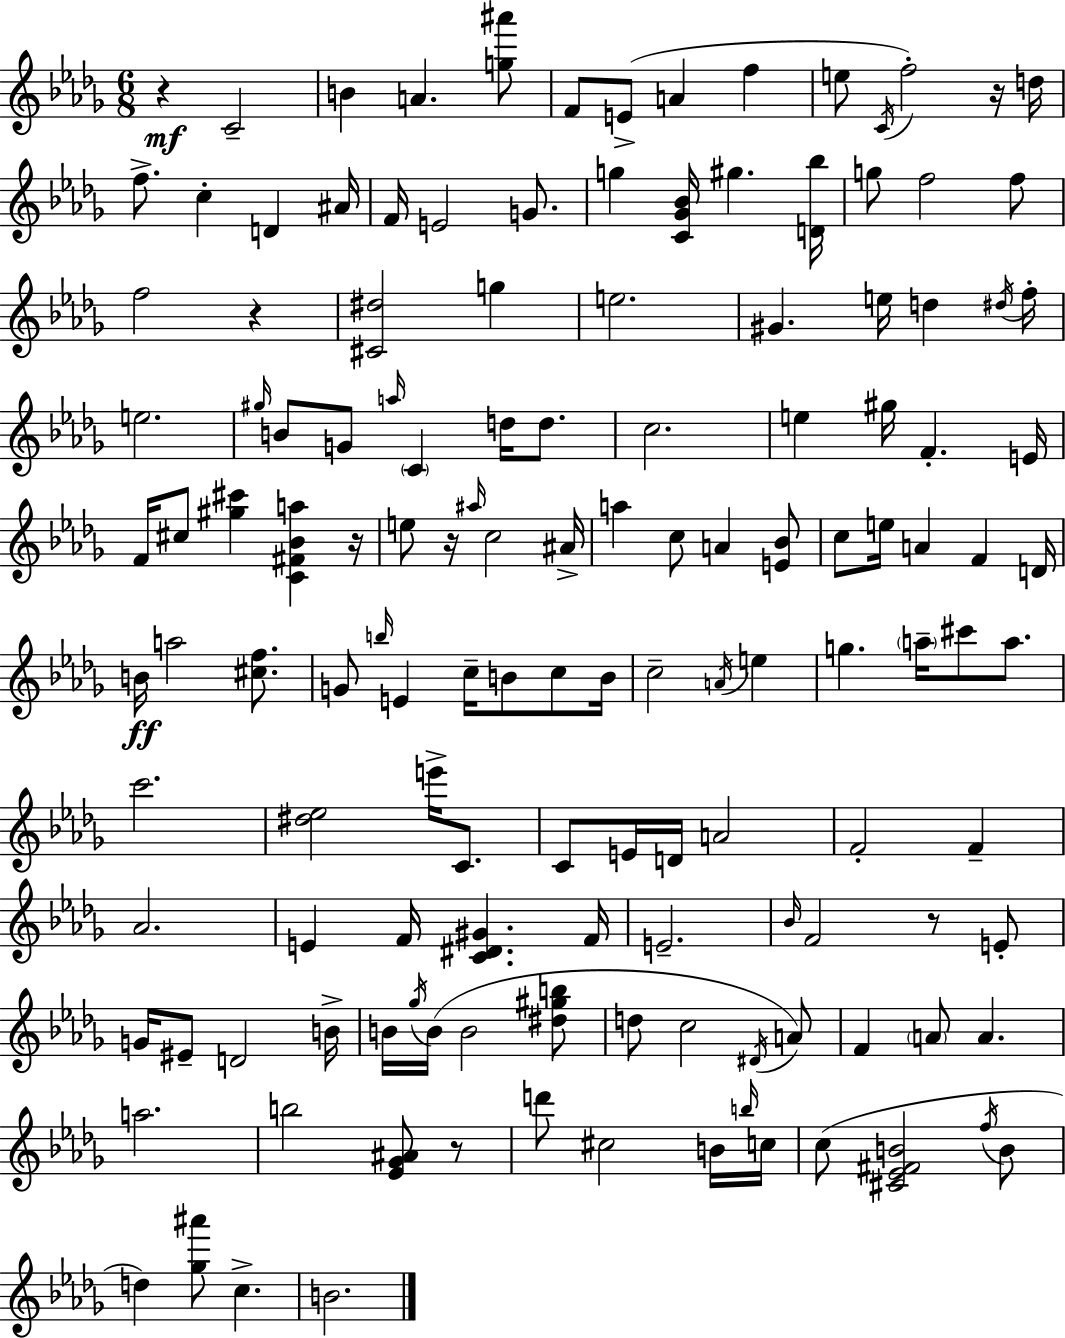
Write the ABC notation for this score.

X:1
T:
M:6/8
L:1/8
K:Bbm
!mf!z2 !tenuto!C4 | =B2 =A3 [=g^a'] | F (!accent!=E =A2 f2 | =e {/C/2} .f4) z/2 =d/2 |
!accent!f3/2 .c2 =D2 ^A/2 | F/2 =E4 =G3/2 | =g2 [C_GB]/2 ^g3 [=Db]/2 | =g f4 f |
f4 z2 | [^C^d]4 =g2 | =e6 | ^G3 =e/2 =d2 {/^d/2} .f/2 |
=e6 | {^g/2} =B =G {=a/2} C2 =d/2 =d3/2 | c6 | =e2 ^g/2 .F3 =E/2 |
F/2 ^c [^g^c']2 [=C^FB=a]2 z/2 | =e z/2 {^a/2} c4 !accent!^A/2 | =a2 c =A2 [=EB] | c =e/2 =A2 F2 =D/2 |
!ff!=B/2 =a4 [^cf]3/2 | =G {=b/2} =E2 !tenuto!c/2 =B c =B/2 | !tenuto!c4 {/=A/2} =e2 | =g3 !tenuto!=a/2 ^c' =a3/2 |
c'6 | [^de]4 !accent!=e'/2 C3/2 | C =E/2 =D/2 =A4 | .F4 !tenuto!F2 |
A6 | =E2 F/2 [C^D^G]3 F/2 | !tenuto!=E6 | {B/2} F4 z .=E |
=G/2 !tenuto!^E =D4 !accent!=B/2 | =B/2 {/g/2} (=B/2 =B4 [^d^g=b] | =d c4 {/^D/2} =A) | F2 =A =A3 |
=a6 | =b4 [EG^A] z | =d' ^c4 =B/2 {=b/2} =c/2 | (c [^CE^F=B]4 {/=f/2} =B |
=d2) [g^a'] !accent!c3 | =B6 |]